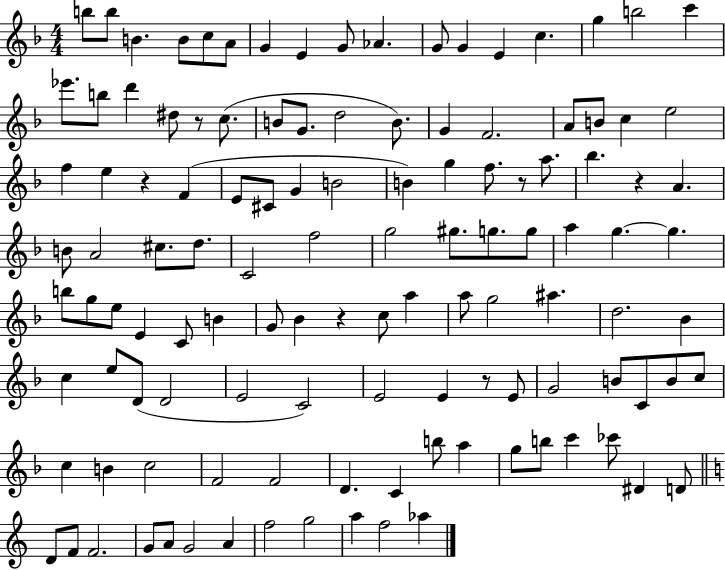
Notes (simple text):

B5/e B5/e B4/q. B4/e C5/e A4/e G4/q E4/q G4/e Ab4/q. G4/e G4/q E4/q C5/q. G5/q B5/h C6/q Eb6/e. B5/e D6/q D#5/e R/e C5/e. B4/e G4/e. D5/h B4/e. G4/q F4/h. A4/e B4/e C5/q E5/h F5/q E5/q R/q F4/q E4/e C#4/e G4/q B4/h B4/q G5/q F5/e. R/e A5/e. Bb5/q. R/q A4/q. B4/e A4/h C#5/e. D5/e. C4/h F5/h G5/h G#5/e. G5/e. G5/e A5/q G5/q. G5/q. B5/e G5/e E5/e E4/q C4/e B4/q G4/e Bb4/q R/q C5/e A5/q A5/e G5/h A#5/q. D5/h. Bb4/q C5/q E5/e D4/e D4/h E4/h C4/h E4/h E4/q R/e E4/e G4/h B4/e C4/e B4/e C5/e C5/q B4/q C5/h F4/h F4/h D4/q. C4/q B5/e A5/q G5/e B5/e C6/q Cb6/e D#4/q D4/e D4/e F4/e F4/h. G4/e A4/e G4/h A4/q F5/h G5/h A5/q F5/h Ab5/q